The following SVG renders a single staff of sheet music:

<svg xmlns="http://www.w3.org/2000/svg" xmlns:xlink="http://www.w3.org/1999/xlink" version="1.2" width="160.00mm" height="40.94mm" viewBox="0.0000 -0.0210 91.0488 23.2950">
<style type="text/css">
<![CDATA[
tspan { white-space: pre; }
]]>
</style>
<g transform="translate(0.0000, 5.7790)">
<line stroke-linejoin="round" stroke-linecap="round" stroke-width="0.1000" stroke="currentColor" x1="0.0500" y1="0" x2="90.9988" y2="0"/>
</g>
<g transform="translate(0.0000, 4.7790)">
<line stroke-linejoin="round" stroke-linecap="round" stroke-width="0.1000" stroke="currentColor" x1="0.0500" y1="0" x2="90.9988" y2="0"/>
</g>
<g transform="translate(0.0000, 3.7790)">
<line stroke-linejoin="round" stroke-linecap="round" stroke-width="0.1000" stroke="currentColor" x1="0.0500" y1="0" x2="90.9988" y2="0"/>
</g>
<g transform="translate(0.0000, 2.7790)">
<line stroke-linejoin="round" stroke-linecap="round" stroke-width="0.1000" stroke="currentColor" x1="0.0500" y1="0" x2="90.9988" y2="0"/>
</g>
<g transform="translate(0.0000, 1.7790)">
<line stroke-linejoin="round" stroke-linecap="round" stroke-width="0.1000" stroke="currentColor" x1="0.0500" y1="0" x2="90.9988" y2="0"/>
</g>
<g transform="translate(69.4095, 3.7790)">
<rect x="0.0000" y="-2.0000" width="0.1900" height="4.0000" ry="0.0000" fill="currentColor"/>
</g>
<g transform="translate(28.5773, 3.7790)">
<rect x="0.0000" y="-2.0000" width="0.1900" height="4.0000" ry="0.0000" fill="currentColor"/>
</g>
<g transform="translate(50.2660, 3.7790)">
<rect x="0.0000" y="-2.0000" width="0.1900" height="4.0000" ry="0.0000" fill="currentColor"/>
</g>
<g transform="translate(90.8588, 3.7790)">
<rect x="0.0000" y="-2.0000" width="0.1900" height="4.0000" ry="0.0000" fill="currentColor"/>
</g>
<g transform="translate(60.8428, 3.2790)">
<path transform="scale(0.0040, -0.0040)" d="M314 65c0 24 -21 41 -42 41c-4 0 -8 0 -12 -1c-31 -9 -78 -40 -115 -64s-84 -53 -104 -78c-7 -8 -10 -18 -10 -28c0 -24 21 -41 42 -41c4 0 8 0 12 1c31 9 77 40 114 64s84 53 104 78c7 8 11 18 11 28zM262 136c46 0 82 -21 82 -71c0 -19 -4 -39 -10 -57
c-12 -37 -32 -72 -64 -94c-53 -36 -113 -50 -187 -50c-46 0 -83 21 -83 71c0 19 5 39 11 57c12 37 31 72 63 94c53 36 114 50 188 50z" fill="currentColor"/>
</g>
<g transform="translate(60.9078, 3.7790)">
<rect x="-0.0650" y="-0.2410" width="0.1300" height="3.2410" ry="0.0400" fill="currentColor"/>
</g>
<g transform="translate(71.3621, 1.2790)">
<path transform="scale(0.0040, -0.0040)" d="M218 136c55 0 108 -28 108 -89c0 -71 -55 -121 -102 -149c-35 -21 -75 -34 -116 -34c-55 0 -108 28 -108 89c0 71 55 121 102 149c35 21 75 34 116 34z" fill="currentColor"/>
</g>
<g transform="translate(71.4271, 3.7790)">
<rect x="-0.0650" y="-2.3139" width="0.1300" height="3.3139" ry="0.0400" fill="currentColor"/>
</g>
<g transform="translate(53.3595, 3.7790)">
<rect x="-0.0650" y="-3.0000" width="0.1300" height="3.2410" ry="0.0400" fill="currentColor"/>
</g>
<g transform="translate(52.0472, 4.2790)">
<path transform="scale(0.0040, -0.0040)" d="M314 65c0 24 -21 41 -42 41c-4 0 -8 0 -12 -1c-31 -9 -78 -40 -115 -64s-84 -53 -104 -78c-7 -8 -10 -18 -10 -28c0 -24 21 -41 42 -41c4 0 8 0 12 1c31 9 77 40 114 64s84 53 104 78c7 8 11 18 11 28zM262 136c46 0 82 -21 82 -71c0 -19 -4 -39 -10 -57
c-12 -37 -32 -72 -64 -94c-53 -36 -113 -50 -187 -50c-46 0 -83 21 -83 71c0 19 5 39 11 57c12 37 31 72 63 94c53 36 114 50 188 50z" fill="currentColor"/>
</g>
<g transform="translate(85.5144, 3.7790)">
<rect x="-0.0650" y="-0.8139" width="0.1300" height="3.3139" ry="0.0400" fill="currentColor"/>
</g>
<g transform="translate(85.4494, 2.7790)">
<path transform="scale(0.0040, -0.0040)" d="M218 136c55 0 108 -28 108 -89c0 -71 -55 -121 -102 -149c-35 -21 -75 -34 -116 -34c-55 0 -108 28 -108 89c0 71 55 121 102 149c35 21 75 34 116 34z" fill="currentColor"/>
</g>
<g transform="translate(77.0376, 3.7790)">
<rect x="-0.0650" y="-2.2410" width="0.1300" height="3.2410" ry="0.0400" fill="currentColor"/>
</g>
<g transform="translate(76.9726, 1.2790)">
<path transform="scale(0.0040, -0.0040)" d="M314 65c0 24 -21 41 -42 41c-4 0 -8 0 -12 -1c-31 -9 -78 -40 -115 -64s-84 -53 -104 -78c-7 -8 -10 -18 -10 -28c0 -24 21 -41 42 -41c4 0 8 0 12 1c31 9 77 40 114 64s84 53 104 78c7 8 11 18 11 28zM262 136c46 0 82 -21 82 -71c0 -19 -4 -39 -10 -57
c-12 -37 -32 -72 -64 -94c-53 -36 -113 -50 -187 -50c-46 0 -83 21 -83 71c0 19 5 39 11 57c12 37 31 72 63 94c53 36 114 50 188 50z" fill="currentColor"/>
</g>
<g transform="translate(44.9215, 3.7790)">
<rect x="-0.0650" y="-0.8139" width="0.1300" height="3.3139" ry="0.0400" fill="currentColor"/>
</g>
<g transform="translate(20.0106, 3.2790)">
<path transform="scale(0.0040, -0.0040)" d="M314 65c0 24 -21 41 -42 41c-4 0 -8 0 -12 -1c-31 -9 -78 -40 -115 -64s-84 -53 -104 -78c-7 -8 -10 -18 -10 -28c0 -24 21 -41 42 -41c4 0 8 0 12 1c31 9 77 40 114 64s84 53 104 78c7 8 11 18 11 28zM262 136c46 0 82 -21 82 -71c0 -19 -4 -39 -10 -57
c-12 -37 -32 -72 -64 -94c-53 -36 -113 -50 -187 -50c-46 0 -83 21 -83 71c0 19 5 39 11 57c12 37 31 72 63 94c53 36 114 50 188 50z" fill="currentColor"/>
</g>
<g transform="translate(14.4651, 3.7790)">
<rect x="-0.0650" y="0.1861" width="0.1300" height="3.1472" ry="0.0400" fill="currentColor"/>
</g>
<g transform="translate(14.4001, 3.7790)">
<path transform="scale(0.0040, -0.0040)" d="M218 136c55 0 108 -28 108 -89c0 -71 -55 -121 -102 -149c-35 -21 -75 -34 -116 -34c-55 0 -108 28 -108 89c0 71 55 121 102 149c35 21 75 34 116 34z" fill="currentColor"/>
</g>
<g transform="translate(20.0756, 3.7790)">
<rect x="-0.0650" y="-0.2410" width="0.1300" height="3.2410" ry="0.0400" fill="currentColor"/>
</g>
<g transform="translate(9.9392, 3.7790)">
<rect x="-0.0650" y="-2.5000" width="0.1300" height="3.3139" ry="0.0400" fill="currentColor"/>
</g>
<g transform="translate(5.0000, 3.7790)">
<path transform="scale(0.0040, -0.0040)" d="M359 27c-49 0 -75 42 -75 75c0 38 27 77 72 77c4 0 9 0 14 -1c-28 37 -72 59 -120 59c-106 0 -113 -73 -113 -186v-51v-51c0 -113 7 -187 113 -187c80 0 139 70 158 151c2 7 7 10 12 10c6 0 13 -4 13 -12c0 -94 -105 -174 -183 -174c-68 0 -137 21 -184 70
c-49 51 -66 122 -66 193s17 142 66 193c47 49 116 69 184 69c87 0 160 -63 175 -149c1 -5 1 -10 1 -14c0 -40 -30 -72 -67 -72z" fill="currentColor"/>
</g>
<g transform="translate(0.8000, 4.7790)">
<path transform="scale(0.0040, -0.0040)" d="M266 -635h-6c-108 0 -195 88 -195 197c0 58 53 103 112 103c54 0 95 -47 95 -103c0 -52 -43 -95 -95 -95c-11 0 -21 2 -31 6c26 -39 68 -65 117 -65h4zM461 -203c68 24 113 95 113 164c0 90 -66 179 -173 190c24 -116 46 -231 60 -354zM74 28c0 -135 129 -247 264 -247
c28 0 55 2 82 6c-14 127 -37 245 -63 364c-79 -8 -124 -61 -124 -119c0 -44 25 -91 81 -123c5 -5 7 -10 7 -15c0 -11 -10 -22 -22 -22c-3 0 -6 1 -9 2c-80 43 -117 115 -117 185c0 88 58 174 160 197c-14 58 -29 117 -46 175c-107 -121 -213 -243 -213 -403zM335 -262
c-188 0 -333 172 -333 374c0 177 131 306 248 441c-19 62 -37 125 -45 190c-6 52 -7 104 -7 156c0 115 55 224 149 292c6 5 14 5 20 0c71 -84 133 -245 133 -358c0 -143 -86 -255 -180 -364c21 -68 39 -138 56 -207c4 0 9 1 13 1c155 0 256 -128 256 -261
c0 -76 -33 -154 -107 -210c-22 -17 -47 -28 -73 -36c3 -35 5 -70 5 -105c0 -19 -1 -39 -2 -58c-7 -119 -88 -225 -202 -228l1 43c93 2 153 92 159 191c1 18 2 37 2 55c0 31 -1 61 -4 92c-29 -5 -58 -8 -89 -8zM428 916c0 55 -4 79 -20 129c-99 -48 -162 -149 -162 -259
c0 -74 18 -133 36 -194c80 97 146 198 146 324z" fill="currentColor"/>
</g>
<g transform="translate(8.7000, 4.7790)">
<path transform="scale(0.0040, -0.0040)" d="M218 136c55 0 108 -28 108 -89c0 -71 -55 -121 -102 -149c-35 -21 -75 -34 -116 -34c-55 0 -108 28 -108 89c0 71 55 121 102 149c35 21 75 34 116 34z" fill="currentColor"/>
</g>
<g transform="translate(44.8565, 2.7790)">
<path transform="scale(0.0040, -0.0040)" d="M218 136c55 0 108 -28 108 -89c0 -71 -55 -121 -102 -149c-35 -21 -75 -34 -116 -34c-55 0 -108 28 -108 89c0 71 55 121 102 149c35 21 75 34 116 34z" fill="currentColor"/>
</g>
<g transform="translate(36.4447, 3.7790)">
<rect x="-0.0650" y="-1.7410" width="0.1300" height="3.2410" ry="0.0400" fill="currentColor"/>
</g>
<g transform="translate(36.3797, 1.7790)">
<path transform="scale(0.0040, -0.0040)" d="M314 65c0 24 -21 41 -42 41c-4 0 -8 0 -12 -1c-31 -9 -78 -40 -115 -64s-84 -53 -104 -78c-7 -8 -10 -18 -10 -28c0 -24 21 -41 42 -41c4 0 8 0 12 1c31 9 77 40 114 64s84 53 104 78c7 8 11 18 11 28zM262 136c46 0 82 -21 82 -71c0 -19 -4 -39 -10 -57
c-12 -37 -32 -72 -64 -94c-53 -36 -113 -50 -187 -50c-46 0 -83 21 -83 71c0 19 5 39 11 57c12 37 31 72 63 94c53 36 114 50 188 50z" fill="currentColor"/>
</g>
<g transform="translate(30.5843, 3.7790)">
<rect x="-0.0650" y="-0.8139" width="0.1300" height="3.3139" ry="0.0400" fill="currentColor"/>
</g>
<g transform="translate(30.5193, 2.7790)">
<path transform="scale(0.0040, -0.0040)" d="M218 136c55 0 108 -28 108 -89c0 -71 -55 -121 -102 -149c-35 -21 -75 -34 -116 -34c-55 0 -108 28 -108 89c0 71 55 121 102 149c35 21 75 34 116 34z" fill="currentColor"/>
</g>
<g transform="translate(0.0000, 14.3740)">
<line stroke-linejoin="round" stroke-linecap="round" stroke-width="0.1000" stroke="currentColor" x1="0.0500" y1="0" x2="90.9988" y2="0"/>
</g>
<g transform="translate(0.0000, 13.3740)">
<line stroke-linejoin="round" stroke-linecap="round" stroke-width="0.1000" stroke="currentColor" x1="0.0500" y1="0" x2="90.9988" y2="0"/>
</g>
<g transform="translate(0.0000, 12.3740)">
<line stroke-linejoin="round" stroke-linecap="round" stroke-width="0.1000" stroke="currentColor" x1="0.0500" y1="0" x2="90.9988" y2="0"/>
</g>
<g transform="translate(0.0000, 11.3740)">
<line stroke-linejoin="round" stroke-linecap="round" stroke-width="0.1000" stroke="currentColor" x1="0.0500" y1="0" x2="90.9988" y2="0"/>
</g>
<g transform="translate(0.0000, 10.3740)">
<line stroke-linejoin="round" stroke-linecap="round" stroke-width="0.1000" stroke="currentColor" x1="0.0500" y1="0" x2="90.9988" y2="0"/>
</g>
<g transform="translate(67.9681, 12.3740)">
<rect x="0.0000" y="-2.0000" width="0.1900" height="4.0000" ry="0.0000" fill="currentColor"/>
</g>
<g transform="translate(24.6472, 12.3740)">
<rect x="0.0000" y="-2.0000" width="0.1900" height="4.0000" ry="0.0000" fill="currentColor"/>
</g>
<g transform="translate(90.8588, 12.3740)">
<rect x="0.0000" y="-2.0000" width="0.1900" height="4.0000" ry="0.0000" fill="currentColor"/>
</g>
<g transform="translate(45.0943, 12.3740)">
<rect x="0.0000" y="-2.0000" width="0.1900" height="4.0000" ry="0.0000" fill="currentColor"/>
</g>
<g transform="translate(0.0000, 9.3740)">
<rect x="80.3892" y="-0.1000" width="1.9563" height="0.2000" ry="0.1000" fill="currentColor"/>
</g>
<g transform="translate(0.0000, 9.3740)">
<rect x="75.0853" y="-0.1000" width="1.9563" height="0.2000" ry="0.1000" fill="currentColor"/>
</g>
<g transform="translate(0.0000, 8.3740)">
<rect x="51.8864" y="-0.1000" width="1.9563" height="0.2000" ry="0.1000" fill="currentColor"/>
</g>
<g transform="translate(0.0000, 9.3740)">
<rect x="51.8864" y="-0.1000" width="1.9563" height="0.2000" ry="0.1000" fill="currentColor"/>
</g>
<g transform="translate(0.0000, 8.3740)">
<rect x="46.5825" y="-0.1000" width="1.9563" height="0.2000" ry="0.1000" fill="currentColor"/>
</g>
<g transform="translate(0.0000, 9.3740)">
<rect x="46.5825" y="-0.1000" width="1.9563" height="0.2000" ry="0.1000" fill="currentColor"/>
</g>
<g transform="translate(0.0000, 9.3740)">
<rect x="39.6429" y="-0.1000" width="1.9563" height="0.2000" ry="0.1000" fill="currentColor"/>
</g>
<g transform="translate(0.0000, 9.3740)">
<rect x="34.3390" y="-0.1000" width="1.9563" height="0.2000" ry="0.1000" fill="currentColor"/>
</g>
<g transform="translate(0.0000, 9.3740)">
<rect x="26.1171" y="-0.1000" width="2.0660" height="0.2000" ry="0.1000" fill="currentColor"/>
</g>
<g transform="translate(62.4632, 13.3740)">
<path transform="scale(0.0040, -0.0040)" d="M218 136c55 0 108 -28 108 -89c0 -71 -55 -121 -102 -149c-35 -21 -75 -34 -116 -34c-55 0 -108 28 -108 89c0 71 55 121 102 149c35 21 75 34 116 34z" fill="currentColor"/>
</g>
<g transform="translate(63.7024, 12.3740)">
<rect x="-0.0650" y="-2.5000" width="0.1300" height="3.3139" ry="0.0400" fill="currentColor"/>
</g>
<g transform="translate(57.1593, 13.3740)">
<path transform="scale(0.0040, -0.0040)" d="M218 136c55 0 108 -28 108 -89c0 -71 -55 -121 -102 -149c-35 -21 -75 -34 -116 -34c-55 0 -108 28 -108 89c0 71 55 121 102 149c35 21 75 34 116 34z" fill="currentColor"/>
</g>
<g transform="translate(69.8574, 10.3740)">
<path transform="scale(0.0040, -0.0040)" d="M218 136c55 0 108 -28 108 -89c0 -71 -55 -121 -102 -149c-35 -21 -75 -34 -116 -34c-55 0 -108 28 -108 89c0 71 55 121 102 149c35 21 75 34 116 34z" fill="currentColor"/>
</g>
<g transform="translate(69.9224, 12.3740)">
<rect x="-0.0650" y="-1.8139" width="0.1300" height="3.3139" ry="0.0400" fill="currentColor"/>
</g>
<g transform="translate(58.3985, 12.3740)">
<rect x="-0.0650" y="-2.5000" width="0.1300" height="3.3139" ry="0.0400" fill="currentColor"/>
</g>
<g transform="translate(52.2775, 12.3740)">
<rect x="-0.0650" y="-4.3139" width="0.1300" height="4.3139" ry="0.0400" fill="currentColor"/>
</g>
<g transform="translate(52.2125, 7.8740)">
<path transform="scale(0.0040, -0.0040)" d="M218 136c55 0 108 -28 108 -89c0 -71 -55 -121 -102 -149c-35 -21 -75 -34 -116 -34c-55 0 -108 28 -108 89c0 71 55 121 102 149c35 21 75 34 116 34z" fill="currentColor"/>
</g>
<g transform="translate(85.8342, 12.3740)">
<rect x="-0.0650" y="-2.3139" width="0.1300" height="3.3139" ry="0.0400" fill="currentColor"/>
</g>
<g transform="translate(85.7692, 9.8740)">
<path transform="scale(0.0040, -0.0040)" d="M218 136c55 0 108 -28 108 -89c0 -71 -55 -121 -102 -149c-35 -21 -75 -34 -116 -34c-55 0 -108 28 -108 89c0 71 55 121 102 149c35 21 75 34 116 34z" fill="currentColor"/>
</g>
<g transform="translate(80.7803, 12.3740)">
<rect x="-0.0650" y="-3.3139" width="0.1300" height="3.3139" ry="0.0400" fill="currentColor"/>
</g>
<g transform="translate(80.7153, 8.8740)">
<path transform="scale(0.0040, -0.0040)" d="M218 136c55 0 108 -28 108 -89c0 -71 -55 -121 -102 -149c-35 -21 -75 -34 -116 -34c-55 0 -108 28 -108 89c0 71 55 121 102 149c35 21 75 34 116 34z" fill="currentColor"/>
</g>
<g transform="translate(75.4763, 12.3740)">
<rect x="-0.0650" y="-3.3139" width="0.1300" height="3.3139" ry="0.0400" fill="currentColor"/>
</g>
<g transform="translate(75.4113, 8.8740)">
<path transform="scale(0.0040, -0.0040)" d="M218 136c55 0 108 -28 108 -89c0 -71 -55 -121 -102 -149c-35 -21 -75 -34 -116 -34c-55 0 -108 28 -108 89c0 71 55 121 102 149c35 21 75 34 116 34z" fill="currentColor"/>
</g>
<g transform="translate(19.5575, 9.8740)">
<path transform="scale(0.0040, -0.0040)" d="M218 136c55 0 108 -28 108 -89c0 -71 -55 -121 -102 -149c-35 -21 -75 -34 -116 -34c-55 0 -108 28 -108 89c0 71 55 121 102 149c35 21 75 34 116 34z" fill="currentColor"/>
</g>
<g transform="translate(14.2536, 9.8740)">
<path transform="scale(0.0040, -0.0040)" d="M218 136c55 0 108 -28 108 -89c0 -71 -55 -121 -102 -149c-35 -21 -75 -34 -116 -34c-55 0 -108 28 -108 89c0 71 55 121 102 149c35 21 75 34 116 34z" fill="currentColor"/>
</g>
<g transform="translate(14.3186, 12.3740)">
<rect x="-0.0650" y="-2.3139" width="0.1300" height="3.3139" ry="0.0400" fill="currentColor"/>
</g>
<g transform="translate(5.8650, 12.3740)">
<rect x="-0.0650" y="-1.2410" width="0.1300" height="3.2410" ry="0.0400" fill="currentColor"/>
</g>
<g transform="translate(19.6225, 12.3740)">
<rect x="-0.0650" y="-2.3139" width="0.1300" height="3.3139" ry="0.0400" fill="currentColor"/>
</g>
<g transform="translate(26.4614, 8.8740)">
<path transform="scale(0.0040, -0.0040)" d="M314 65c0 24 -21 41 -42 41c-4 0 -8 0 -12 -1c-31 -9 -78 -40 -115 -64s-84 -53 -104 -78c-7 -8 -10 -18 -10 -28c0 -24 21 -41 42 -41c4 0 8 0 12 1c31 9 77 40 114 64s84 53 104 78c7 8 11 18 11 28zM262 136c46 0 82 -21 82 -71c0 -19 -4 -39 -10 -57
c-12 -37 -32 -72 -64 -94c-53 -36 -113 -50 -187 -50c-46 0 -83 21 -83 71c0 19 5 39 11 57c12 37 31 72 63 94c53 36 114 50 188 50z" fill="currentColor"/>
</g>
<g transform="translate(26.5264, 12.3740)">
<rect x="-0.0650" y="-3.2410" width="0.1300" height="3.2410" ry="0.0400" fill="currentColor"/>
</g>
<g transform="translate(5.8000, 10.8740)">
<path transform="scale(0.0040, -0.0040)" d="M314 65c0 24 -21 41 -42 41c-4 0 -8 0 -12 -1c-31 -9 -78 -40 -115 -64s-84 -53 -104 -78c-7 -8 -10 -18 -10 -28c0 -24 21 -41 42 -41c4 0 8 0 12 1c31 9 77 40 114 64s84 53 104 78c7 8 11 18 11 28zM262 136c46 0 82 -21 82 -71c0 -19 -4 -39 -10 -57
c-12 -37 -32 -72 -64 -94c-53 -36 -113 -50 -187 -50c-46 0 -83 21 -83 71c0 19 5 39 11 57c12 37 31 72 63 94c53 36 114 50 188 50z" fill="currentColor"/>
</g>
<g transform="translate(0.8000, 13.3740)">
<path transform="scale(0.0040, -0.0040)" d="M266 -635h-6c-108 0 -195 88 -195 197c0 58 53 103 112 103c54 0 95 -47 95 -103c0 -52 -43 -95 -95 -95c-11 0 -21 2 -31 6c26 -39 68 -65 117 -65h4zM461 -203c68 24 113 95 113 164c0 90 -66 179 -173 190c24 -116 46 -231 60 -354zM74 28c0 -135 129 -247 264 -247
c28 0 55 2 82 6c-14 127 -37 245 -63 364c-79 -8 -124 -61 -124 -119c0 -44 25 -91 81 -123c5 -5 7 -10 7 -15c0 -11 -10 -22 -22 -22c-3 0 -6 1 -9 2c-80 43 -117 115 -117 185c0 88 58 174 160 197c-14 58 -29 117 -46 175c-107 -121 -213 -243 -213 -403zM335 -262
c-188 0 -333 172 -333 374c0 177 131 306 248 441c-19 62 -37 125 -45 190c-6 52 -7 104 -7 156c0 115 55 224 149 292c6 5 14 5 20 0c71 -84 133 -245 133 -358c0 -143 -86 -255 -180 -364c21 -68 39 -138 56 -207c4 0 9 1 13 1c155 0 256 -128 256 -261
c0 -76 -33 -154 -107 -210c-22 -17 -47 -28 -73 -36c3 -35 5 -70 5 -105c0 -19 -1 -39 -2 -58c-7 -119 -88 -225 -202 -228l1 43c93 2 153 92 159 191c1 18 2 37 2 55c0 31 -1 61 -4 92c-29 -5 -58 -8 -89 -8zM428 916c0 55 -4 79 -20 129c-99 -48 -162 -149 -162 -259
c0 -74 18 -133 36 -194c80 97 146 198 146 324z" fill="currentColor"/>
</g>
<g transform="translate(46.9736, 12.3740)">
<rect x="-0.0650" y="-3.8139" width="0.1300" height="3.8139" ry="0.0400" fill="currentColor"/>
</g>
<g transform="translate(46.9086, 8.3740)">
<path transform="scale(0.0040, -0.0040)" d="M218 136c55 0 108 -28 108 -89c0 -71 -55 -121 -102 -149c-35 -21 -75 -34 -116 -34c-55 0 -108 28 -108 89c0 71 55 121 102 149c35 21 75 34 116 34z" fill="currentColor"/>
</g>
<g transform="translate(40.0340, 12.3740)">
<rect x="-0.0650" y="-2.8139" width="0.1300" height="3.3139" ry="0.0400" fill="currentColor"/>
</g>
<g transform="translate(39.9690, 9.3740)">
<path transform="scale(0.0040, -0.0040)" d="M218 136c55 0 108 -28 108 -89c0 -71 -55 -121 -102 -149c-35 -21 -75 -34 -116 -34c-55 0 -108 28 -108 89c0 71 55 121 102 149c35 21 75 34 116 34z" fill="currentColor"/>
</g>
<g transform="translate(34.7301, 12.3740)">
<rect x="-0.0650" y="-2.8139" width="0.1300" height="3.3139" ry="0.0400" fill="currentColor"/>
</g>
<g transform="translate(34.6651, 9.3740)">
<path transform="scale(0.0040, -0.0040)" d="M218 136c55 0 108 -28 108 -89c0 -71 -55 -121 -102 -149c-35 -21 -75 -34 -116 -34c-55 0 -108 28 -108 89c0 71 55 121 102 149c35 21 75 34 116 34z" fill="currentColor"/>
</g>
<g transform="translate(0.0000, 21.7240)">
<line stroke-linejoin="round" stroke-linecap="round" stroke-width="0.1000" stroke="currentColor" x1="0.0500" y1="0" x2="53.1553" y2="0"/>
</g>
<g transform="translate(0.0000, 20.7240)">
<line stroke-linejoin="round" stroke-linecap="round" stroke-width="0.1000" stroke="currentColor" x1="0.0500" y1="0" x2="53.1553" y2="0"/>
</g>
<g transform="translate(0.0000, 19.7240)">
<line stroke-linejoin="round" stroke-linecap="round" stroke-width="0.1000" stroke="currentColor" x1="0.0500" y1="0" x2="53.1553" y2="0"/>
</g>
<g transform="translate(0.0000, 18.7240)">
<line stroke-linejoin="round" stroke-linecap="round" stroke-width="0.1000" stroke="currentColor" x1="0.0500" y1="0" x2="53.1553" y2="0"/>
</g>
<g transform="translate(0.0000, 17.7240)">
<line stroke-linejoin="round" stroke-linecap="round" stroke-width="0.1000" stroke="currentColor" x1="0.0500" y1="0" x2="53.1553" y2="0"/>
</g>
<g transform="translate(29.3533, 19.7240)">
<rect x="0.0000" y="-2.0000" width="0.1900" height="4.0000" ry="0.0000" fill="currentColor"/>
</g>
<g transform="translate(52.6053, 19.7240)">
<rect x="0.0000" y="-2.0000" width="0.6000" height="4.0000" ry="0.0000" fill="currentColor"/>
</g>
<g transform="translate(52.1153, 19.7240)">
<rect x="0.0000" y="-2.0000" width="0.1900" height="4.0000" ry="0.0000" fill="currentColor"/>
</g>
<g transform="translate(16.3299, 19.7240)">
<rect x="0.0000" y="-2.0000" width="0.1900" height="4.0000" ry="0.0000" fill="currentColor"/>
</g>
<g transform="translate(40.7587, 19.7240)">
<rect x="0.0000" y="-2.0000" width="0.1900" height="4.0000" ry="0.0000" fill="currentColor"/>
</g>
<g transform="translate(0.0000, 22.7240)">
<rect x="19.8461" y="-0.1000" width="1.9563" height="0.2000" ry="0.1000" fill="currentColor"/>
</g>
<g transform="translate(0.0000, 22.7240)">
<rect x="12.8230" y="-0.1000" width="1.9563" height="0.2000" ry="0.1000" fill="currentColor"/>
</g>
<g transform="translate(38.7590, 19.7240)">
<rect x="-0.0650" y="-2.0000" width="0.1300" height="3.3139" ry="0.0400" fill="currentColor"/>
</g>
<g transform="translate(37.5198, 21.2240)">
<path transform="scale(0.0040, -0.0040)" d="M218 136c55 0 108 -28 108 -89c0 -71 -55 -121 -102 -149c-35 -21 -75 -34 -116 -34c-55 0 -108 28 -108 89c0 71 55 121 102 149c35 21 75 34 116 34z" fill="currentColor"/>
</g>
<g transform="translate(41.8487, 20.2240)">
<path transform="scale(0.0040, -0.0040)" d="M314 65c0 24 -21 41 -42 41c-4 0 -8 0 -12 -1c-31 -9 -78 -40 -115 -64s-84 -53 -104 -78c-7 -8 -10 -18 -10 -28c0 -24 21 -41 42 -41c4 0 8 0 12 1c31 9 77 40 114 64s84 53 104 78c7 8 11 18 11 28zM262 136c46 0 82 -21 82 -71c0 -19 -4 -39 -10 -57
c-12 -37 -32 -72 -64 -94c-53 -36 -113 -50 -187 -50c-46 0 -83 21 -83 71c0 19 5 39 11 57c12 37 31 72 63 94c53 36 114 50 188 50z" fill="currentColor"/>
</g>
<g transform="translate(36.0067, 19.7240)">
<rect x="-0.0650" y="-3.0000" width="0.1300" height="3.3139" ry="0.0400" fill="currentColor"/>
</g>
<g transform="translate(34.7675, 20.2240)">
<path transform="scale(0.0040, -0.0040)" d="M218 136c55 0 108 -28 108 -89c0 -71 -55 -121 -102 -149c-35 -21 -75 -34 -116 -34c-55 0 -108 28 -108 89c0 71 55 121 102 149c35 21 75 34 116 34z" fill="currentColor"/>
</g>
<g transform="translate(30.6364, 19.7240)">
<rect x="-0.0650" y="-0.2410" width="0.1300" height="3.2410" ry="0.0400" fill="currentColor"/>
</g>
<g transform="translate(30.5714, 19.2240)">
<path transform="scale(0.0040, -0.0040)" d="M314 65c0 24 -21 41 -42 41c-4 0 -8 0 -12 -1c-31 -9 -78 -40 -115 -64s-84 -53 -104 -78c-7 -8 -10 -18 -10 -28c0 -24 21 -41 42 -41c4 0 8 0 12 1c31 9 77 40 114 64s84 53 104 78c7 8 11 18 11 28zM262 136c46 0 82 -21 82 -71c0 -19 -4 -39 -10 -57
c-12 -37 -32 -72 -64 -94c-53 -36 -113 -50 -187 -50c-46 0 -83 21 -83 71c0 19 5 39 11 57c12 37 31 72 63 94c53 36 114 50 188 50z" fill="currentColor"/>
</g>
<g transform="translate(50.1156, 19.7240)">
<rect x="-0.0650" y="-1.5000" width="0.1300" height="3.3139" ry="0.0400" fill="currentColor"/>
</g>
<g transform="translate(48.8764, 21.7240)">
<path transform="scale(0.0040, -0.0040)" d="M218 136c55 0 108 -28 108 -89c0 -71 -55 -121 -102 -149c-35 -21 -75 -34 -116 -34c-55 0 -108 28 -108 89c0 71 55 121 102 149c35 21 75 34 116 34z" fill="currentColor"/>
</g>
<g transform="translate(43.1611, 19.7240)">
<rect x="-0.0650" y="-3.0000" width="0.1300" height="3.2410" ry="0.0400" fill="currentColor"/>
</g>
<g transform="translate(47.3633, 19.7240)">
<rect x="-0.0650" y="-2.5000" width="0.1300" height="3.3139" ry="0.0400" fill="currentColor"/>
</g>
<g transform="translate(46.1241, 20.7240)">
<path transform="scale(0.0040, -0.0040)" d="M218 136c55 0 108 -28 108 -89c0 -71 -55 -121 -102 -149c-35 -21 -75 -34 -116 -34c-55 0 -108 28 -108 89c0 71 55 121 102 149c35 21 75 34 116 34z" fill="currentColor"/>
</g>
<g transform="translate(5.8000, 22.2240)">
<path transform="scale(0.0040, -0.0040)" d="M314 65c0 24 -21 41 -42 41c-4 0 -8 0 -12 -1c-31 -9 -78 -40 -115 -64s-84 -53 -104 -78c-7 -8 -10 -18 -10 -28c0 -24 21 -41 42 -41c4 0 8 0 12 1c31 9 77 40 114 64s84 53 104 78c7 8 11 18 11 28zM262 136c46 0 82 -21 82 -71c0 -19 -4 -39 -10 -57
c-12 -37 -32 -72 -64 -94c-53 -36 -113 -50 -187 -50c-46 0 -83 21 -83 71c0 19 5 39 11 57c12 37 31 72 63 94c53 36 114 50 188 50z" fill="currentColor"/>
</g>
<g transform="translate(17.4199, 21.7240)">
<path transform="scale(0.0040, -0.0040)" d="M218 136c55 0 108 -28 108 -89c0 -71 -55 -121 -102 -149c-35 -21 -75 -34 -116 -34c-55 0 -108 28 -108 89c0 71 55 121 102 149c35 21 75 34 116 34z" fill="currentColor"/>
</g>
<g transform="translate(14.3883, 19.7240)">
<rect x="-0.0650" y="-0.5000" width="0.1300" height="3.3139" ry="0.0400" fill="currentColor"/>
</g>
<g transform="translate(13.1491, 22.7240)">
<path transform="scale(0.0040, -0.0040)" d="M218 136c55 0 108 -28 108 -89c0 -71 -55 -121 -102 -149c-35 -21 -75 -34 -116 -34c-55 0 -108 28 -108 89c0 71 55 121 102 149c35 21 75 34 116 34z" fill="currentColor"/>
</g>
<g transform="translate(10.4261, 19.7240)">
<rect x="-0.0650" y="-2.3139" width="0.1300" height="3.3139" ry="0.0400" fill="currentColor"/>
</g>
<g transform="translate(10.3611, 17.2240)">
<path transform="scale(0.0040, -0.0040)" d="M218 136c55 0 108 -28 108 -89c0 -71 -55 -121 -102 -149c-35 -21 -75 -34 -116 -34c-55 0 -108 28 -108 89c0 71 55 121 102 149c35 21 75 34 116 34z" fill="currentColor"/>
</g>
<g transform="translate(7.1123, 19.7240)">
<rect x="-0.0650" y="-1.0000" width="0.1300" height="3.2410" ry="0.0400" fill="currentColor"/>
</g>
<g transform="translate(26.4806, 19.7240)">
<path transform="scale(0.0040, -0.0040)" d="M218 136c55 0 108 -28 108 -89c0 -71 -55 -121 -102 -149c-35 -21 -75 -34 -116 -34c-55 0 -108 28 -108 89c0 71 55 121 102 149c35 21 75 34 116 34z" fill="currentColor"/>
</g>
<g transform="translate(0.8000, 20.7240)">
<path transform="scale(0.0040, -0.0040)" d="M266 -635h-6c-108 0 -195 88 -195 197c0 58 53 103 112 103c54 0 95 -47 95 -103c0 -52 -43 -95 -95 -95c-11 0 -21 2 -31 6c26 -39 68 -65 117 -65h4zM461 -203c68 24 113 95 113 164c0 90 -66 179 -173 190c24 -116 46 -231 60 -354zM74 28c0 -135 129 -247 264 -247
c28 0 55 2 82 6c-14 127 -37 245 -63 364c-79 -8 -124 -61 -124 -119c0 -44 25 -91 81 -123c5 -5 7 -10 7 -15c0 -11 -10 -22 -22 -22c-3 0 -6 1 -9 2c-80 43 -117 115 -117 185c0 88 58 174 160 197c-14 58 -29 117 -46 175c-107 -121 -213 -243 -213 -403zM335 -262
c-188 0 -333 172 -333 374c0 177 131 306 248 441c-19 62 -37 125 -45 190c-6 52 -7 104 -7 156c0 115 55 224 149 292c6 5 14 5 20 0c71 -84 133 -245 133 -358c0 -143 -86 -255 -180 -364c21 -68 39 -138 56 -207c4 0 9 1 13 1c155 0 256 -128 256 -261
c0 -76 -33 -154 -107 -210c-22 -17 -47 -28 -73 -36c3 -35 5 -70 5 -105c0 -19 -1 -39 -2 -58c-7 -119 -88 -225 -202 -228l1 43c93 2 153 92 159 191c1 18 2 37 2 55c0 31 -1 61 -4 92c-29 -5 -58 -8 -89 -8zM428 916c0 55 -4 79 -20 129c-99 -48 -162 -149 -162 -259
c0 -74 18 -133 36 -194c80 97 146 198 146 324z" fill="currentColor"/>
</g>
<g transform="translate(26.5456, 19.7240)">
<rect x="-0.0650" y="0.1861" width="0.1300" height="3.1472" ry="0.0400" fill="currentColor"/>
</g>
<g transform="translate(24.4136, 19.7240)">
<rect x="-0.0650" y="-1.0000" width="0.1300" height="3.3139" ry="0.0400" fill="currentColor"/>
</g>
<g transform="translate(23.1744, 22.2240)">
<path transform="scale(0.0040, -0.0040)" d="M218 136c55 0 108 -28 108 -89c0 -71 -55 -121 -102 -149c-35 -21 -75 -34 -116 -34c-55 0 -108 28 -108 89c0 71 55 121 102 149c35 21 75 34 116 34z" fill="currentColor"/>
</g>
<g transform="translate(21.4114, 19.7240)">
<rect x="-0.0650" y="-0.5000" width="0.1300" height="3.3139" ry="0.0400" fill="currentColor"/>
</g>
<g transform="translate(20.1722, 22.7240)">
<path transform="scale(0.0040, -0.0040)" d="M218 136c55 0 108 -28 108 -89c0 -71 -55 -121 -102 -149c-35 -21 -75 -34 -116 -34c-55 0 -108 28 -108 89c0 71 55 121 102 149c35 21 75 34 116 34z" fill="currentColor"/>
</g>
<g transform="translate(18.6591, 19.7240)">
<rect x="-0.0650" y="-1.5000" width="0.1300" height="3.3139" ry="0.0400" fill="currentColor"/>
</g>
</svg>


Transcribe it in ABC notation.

X:1
T:
M:C
L:1/8
K:C
G2 B2 c4 | d2 f4 d2 | A4 c4 | g2 g4 d2 |
e4 g2 g2 | b4 a2 a2 | c'2 d'2 G2 G2 | f2 b2 b2 g2 |
D4 g2 C2 | E2 C2 D2 B2 | c4 A2 F2 | A4 G2 E2 |]